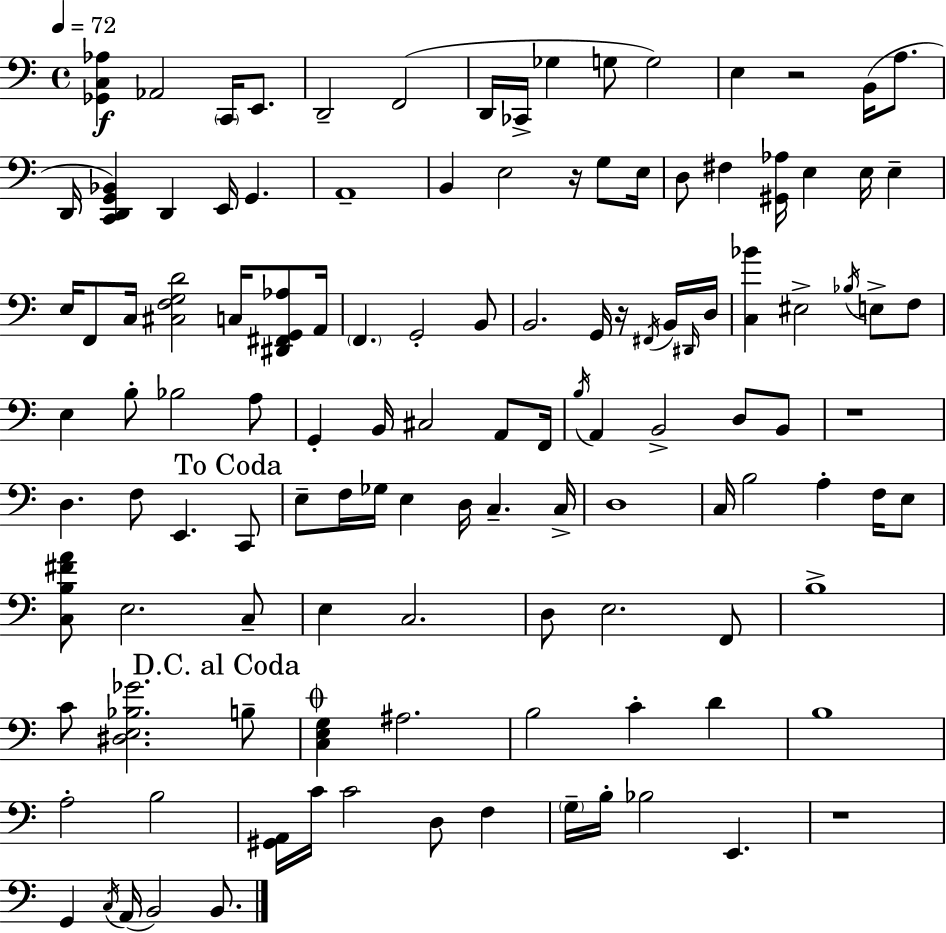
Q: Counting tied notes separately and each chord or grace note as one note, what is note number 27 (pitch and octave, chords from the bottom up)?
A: [G#2,Ab3]